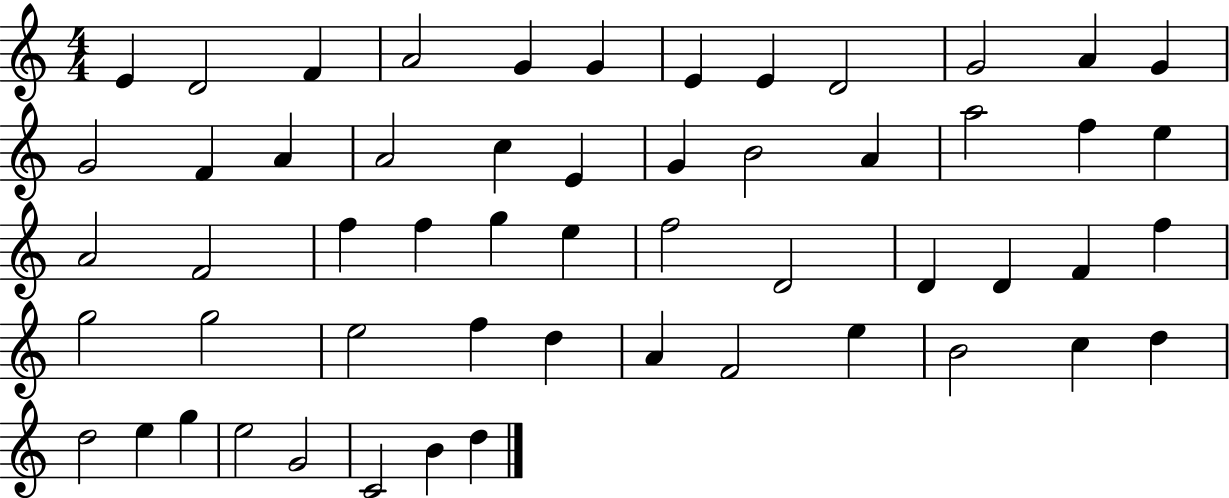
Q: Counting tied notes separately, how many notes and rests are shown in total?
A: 55